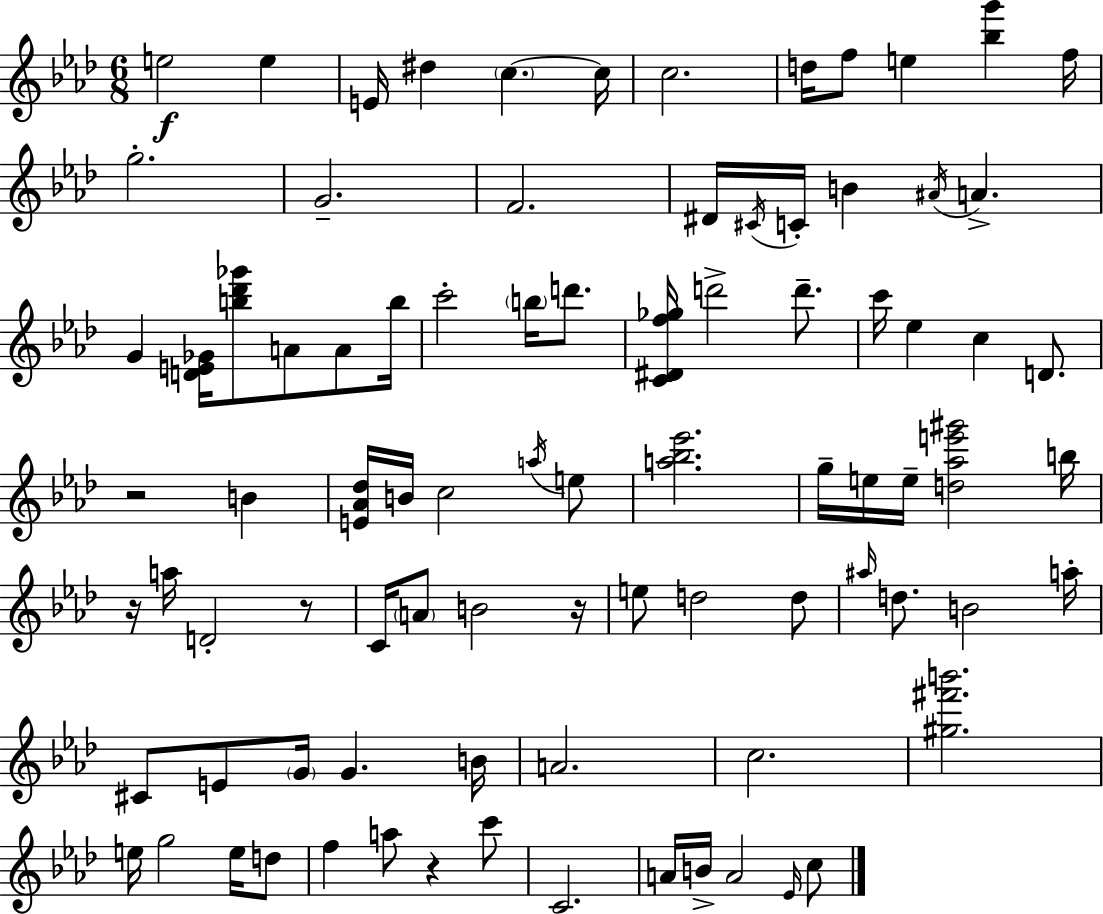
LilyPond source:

{
  \clef treble
  \numericTimeSignature
  \time 6/8
  \key f \minor
  e''2\f e''4 | e'16 dis''4 \parenthesize c''4.~ c''16 | c''2. | d''16 f''8 e''4 <bes'' g'''>4 f''16 | \break g''2.-. | g'2.-- | f'2. | dis'16 \acciaccatura { cis'16 } c'16-. b'4 \acciaccatura { ais'16 } a'4.-> | \break g'4 <d' e' ges'>16 <b'' des''' ges'''>8 a'8 a'8 b''16 | c'''2-. \parenthesize b''16 d'''8. | <c' dis' f'' ges''>16 d'''2-> d'''8.-- | c'''16 ees''4 c''4 d'8. | \break r2 b'4 | <e' aes' des''>16 b'16 c''2 \acciaccatura { a''16 } e''8 | <a'' bes'' ees'''>2. | g''16-- e''16 e''16-- <d'' aes'' e''' gis'''>2 b''16 | \break r16 a''16 d'2-. r8 | c'16 \parenthesize a'8 b'2 r16 | e''8 d''2 d''8 | \grace { ais''16 } d''8. b'2 a''16-. | \break cis'8 e'8 \parenthesize g'16 g'4. b'16 | a'2. | c''2. | <gis'' fis''' b'''>2. | \break e''16 g''2 e''16 d''8 | f''4 a''8 r4 c'''8 | c'2. | a'16 b'16-> a'2 \grace { ees'16 } c''8 | \break \bar "|."
}